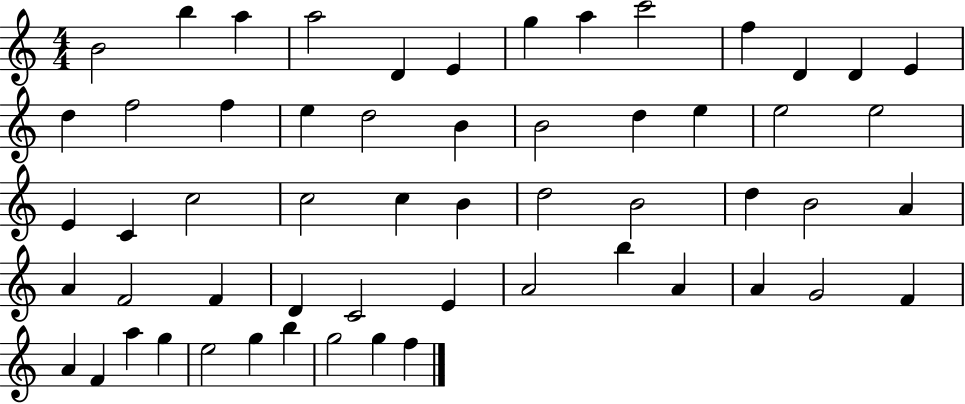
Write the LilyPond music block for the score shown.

{
  \clef treble
  \numericTimeSignature
  \time 4/4
  \key c \major
  b'2 b''4 a''4 | a''2 d'4 e'4 | g''4 a''4 c'''2 | f''4 d'4 d'4 e'4 | \break d''4 f''2 f''4 | e''4 d''2 b'4 | b'2 d''4 e''4 | e''2 e''2 | \break e'4 c'4 c''2 | c''2 c''4 b'4 | d''2 b'2 | d''4 b'2 a'4 | \break a'4 f'2 f'4 | d'4 c'2 e'4 | a'2 b''4 a'4 | a'4 g'2 f'4 | \break a'4 f'4 a''4 g''4 | e''2 g''4 b''4 | g''2 g''4 f''4 | \bar "|."
}